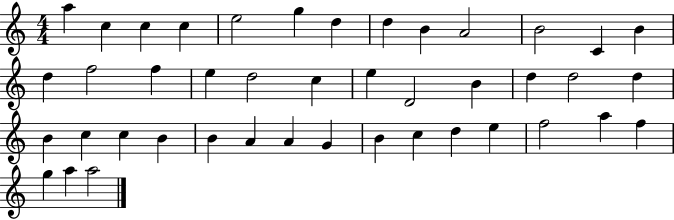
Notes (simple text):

A5/q C5/q C5/q C5/q E5/h G5/q D5/q D5/q B4/q A4/h B4/h C4/q B4/q D5/q F5/h F5/q E5/q D5/h C5/q E5/q D4/h B4/q D5/q D5/h D5/q B4/q C5/q C5/q B4/q B4/q A4/q A4/q G4/q B4/q C5/q D5/q E5/q F5/h A5/q F5/q G5/q A5/q A5/h